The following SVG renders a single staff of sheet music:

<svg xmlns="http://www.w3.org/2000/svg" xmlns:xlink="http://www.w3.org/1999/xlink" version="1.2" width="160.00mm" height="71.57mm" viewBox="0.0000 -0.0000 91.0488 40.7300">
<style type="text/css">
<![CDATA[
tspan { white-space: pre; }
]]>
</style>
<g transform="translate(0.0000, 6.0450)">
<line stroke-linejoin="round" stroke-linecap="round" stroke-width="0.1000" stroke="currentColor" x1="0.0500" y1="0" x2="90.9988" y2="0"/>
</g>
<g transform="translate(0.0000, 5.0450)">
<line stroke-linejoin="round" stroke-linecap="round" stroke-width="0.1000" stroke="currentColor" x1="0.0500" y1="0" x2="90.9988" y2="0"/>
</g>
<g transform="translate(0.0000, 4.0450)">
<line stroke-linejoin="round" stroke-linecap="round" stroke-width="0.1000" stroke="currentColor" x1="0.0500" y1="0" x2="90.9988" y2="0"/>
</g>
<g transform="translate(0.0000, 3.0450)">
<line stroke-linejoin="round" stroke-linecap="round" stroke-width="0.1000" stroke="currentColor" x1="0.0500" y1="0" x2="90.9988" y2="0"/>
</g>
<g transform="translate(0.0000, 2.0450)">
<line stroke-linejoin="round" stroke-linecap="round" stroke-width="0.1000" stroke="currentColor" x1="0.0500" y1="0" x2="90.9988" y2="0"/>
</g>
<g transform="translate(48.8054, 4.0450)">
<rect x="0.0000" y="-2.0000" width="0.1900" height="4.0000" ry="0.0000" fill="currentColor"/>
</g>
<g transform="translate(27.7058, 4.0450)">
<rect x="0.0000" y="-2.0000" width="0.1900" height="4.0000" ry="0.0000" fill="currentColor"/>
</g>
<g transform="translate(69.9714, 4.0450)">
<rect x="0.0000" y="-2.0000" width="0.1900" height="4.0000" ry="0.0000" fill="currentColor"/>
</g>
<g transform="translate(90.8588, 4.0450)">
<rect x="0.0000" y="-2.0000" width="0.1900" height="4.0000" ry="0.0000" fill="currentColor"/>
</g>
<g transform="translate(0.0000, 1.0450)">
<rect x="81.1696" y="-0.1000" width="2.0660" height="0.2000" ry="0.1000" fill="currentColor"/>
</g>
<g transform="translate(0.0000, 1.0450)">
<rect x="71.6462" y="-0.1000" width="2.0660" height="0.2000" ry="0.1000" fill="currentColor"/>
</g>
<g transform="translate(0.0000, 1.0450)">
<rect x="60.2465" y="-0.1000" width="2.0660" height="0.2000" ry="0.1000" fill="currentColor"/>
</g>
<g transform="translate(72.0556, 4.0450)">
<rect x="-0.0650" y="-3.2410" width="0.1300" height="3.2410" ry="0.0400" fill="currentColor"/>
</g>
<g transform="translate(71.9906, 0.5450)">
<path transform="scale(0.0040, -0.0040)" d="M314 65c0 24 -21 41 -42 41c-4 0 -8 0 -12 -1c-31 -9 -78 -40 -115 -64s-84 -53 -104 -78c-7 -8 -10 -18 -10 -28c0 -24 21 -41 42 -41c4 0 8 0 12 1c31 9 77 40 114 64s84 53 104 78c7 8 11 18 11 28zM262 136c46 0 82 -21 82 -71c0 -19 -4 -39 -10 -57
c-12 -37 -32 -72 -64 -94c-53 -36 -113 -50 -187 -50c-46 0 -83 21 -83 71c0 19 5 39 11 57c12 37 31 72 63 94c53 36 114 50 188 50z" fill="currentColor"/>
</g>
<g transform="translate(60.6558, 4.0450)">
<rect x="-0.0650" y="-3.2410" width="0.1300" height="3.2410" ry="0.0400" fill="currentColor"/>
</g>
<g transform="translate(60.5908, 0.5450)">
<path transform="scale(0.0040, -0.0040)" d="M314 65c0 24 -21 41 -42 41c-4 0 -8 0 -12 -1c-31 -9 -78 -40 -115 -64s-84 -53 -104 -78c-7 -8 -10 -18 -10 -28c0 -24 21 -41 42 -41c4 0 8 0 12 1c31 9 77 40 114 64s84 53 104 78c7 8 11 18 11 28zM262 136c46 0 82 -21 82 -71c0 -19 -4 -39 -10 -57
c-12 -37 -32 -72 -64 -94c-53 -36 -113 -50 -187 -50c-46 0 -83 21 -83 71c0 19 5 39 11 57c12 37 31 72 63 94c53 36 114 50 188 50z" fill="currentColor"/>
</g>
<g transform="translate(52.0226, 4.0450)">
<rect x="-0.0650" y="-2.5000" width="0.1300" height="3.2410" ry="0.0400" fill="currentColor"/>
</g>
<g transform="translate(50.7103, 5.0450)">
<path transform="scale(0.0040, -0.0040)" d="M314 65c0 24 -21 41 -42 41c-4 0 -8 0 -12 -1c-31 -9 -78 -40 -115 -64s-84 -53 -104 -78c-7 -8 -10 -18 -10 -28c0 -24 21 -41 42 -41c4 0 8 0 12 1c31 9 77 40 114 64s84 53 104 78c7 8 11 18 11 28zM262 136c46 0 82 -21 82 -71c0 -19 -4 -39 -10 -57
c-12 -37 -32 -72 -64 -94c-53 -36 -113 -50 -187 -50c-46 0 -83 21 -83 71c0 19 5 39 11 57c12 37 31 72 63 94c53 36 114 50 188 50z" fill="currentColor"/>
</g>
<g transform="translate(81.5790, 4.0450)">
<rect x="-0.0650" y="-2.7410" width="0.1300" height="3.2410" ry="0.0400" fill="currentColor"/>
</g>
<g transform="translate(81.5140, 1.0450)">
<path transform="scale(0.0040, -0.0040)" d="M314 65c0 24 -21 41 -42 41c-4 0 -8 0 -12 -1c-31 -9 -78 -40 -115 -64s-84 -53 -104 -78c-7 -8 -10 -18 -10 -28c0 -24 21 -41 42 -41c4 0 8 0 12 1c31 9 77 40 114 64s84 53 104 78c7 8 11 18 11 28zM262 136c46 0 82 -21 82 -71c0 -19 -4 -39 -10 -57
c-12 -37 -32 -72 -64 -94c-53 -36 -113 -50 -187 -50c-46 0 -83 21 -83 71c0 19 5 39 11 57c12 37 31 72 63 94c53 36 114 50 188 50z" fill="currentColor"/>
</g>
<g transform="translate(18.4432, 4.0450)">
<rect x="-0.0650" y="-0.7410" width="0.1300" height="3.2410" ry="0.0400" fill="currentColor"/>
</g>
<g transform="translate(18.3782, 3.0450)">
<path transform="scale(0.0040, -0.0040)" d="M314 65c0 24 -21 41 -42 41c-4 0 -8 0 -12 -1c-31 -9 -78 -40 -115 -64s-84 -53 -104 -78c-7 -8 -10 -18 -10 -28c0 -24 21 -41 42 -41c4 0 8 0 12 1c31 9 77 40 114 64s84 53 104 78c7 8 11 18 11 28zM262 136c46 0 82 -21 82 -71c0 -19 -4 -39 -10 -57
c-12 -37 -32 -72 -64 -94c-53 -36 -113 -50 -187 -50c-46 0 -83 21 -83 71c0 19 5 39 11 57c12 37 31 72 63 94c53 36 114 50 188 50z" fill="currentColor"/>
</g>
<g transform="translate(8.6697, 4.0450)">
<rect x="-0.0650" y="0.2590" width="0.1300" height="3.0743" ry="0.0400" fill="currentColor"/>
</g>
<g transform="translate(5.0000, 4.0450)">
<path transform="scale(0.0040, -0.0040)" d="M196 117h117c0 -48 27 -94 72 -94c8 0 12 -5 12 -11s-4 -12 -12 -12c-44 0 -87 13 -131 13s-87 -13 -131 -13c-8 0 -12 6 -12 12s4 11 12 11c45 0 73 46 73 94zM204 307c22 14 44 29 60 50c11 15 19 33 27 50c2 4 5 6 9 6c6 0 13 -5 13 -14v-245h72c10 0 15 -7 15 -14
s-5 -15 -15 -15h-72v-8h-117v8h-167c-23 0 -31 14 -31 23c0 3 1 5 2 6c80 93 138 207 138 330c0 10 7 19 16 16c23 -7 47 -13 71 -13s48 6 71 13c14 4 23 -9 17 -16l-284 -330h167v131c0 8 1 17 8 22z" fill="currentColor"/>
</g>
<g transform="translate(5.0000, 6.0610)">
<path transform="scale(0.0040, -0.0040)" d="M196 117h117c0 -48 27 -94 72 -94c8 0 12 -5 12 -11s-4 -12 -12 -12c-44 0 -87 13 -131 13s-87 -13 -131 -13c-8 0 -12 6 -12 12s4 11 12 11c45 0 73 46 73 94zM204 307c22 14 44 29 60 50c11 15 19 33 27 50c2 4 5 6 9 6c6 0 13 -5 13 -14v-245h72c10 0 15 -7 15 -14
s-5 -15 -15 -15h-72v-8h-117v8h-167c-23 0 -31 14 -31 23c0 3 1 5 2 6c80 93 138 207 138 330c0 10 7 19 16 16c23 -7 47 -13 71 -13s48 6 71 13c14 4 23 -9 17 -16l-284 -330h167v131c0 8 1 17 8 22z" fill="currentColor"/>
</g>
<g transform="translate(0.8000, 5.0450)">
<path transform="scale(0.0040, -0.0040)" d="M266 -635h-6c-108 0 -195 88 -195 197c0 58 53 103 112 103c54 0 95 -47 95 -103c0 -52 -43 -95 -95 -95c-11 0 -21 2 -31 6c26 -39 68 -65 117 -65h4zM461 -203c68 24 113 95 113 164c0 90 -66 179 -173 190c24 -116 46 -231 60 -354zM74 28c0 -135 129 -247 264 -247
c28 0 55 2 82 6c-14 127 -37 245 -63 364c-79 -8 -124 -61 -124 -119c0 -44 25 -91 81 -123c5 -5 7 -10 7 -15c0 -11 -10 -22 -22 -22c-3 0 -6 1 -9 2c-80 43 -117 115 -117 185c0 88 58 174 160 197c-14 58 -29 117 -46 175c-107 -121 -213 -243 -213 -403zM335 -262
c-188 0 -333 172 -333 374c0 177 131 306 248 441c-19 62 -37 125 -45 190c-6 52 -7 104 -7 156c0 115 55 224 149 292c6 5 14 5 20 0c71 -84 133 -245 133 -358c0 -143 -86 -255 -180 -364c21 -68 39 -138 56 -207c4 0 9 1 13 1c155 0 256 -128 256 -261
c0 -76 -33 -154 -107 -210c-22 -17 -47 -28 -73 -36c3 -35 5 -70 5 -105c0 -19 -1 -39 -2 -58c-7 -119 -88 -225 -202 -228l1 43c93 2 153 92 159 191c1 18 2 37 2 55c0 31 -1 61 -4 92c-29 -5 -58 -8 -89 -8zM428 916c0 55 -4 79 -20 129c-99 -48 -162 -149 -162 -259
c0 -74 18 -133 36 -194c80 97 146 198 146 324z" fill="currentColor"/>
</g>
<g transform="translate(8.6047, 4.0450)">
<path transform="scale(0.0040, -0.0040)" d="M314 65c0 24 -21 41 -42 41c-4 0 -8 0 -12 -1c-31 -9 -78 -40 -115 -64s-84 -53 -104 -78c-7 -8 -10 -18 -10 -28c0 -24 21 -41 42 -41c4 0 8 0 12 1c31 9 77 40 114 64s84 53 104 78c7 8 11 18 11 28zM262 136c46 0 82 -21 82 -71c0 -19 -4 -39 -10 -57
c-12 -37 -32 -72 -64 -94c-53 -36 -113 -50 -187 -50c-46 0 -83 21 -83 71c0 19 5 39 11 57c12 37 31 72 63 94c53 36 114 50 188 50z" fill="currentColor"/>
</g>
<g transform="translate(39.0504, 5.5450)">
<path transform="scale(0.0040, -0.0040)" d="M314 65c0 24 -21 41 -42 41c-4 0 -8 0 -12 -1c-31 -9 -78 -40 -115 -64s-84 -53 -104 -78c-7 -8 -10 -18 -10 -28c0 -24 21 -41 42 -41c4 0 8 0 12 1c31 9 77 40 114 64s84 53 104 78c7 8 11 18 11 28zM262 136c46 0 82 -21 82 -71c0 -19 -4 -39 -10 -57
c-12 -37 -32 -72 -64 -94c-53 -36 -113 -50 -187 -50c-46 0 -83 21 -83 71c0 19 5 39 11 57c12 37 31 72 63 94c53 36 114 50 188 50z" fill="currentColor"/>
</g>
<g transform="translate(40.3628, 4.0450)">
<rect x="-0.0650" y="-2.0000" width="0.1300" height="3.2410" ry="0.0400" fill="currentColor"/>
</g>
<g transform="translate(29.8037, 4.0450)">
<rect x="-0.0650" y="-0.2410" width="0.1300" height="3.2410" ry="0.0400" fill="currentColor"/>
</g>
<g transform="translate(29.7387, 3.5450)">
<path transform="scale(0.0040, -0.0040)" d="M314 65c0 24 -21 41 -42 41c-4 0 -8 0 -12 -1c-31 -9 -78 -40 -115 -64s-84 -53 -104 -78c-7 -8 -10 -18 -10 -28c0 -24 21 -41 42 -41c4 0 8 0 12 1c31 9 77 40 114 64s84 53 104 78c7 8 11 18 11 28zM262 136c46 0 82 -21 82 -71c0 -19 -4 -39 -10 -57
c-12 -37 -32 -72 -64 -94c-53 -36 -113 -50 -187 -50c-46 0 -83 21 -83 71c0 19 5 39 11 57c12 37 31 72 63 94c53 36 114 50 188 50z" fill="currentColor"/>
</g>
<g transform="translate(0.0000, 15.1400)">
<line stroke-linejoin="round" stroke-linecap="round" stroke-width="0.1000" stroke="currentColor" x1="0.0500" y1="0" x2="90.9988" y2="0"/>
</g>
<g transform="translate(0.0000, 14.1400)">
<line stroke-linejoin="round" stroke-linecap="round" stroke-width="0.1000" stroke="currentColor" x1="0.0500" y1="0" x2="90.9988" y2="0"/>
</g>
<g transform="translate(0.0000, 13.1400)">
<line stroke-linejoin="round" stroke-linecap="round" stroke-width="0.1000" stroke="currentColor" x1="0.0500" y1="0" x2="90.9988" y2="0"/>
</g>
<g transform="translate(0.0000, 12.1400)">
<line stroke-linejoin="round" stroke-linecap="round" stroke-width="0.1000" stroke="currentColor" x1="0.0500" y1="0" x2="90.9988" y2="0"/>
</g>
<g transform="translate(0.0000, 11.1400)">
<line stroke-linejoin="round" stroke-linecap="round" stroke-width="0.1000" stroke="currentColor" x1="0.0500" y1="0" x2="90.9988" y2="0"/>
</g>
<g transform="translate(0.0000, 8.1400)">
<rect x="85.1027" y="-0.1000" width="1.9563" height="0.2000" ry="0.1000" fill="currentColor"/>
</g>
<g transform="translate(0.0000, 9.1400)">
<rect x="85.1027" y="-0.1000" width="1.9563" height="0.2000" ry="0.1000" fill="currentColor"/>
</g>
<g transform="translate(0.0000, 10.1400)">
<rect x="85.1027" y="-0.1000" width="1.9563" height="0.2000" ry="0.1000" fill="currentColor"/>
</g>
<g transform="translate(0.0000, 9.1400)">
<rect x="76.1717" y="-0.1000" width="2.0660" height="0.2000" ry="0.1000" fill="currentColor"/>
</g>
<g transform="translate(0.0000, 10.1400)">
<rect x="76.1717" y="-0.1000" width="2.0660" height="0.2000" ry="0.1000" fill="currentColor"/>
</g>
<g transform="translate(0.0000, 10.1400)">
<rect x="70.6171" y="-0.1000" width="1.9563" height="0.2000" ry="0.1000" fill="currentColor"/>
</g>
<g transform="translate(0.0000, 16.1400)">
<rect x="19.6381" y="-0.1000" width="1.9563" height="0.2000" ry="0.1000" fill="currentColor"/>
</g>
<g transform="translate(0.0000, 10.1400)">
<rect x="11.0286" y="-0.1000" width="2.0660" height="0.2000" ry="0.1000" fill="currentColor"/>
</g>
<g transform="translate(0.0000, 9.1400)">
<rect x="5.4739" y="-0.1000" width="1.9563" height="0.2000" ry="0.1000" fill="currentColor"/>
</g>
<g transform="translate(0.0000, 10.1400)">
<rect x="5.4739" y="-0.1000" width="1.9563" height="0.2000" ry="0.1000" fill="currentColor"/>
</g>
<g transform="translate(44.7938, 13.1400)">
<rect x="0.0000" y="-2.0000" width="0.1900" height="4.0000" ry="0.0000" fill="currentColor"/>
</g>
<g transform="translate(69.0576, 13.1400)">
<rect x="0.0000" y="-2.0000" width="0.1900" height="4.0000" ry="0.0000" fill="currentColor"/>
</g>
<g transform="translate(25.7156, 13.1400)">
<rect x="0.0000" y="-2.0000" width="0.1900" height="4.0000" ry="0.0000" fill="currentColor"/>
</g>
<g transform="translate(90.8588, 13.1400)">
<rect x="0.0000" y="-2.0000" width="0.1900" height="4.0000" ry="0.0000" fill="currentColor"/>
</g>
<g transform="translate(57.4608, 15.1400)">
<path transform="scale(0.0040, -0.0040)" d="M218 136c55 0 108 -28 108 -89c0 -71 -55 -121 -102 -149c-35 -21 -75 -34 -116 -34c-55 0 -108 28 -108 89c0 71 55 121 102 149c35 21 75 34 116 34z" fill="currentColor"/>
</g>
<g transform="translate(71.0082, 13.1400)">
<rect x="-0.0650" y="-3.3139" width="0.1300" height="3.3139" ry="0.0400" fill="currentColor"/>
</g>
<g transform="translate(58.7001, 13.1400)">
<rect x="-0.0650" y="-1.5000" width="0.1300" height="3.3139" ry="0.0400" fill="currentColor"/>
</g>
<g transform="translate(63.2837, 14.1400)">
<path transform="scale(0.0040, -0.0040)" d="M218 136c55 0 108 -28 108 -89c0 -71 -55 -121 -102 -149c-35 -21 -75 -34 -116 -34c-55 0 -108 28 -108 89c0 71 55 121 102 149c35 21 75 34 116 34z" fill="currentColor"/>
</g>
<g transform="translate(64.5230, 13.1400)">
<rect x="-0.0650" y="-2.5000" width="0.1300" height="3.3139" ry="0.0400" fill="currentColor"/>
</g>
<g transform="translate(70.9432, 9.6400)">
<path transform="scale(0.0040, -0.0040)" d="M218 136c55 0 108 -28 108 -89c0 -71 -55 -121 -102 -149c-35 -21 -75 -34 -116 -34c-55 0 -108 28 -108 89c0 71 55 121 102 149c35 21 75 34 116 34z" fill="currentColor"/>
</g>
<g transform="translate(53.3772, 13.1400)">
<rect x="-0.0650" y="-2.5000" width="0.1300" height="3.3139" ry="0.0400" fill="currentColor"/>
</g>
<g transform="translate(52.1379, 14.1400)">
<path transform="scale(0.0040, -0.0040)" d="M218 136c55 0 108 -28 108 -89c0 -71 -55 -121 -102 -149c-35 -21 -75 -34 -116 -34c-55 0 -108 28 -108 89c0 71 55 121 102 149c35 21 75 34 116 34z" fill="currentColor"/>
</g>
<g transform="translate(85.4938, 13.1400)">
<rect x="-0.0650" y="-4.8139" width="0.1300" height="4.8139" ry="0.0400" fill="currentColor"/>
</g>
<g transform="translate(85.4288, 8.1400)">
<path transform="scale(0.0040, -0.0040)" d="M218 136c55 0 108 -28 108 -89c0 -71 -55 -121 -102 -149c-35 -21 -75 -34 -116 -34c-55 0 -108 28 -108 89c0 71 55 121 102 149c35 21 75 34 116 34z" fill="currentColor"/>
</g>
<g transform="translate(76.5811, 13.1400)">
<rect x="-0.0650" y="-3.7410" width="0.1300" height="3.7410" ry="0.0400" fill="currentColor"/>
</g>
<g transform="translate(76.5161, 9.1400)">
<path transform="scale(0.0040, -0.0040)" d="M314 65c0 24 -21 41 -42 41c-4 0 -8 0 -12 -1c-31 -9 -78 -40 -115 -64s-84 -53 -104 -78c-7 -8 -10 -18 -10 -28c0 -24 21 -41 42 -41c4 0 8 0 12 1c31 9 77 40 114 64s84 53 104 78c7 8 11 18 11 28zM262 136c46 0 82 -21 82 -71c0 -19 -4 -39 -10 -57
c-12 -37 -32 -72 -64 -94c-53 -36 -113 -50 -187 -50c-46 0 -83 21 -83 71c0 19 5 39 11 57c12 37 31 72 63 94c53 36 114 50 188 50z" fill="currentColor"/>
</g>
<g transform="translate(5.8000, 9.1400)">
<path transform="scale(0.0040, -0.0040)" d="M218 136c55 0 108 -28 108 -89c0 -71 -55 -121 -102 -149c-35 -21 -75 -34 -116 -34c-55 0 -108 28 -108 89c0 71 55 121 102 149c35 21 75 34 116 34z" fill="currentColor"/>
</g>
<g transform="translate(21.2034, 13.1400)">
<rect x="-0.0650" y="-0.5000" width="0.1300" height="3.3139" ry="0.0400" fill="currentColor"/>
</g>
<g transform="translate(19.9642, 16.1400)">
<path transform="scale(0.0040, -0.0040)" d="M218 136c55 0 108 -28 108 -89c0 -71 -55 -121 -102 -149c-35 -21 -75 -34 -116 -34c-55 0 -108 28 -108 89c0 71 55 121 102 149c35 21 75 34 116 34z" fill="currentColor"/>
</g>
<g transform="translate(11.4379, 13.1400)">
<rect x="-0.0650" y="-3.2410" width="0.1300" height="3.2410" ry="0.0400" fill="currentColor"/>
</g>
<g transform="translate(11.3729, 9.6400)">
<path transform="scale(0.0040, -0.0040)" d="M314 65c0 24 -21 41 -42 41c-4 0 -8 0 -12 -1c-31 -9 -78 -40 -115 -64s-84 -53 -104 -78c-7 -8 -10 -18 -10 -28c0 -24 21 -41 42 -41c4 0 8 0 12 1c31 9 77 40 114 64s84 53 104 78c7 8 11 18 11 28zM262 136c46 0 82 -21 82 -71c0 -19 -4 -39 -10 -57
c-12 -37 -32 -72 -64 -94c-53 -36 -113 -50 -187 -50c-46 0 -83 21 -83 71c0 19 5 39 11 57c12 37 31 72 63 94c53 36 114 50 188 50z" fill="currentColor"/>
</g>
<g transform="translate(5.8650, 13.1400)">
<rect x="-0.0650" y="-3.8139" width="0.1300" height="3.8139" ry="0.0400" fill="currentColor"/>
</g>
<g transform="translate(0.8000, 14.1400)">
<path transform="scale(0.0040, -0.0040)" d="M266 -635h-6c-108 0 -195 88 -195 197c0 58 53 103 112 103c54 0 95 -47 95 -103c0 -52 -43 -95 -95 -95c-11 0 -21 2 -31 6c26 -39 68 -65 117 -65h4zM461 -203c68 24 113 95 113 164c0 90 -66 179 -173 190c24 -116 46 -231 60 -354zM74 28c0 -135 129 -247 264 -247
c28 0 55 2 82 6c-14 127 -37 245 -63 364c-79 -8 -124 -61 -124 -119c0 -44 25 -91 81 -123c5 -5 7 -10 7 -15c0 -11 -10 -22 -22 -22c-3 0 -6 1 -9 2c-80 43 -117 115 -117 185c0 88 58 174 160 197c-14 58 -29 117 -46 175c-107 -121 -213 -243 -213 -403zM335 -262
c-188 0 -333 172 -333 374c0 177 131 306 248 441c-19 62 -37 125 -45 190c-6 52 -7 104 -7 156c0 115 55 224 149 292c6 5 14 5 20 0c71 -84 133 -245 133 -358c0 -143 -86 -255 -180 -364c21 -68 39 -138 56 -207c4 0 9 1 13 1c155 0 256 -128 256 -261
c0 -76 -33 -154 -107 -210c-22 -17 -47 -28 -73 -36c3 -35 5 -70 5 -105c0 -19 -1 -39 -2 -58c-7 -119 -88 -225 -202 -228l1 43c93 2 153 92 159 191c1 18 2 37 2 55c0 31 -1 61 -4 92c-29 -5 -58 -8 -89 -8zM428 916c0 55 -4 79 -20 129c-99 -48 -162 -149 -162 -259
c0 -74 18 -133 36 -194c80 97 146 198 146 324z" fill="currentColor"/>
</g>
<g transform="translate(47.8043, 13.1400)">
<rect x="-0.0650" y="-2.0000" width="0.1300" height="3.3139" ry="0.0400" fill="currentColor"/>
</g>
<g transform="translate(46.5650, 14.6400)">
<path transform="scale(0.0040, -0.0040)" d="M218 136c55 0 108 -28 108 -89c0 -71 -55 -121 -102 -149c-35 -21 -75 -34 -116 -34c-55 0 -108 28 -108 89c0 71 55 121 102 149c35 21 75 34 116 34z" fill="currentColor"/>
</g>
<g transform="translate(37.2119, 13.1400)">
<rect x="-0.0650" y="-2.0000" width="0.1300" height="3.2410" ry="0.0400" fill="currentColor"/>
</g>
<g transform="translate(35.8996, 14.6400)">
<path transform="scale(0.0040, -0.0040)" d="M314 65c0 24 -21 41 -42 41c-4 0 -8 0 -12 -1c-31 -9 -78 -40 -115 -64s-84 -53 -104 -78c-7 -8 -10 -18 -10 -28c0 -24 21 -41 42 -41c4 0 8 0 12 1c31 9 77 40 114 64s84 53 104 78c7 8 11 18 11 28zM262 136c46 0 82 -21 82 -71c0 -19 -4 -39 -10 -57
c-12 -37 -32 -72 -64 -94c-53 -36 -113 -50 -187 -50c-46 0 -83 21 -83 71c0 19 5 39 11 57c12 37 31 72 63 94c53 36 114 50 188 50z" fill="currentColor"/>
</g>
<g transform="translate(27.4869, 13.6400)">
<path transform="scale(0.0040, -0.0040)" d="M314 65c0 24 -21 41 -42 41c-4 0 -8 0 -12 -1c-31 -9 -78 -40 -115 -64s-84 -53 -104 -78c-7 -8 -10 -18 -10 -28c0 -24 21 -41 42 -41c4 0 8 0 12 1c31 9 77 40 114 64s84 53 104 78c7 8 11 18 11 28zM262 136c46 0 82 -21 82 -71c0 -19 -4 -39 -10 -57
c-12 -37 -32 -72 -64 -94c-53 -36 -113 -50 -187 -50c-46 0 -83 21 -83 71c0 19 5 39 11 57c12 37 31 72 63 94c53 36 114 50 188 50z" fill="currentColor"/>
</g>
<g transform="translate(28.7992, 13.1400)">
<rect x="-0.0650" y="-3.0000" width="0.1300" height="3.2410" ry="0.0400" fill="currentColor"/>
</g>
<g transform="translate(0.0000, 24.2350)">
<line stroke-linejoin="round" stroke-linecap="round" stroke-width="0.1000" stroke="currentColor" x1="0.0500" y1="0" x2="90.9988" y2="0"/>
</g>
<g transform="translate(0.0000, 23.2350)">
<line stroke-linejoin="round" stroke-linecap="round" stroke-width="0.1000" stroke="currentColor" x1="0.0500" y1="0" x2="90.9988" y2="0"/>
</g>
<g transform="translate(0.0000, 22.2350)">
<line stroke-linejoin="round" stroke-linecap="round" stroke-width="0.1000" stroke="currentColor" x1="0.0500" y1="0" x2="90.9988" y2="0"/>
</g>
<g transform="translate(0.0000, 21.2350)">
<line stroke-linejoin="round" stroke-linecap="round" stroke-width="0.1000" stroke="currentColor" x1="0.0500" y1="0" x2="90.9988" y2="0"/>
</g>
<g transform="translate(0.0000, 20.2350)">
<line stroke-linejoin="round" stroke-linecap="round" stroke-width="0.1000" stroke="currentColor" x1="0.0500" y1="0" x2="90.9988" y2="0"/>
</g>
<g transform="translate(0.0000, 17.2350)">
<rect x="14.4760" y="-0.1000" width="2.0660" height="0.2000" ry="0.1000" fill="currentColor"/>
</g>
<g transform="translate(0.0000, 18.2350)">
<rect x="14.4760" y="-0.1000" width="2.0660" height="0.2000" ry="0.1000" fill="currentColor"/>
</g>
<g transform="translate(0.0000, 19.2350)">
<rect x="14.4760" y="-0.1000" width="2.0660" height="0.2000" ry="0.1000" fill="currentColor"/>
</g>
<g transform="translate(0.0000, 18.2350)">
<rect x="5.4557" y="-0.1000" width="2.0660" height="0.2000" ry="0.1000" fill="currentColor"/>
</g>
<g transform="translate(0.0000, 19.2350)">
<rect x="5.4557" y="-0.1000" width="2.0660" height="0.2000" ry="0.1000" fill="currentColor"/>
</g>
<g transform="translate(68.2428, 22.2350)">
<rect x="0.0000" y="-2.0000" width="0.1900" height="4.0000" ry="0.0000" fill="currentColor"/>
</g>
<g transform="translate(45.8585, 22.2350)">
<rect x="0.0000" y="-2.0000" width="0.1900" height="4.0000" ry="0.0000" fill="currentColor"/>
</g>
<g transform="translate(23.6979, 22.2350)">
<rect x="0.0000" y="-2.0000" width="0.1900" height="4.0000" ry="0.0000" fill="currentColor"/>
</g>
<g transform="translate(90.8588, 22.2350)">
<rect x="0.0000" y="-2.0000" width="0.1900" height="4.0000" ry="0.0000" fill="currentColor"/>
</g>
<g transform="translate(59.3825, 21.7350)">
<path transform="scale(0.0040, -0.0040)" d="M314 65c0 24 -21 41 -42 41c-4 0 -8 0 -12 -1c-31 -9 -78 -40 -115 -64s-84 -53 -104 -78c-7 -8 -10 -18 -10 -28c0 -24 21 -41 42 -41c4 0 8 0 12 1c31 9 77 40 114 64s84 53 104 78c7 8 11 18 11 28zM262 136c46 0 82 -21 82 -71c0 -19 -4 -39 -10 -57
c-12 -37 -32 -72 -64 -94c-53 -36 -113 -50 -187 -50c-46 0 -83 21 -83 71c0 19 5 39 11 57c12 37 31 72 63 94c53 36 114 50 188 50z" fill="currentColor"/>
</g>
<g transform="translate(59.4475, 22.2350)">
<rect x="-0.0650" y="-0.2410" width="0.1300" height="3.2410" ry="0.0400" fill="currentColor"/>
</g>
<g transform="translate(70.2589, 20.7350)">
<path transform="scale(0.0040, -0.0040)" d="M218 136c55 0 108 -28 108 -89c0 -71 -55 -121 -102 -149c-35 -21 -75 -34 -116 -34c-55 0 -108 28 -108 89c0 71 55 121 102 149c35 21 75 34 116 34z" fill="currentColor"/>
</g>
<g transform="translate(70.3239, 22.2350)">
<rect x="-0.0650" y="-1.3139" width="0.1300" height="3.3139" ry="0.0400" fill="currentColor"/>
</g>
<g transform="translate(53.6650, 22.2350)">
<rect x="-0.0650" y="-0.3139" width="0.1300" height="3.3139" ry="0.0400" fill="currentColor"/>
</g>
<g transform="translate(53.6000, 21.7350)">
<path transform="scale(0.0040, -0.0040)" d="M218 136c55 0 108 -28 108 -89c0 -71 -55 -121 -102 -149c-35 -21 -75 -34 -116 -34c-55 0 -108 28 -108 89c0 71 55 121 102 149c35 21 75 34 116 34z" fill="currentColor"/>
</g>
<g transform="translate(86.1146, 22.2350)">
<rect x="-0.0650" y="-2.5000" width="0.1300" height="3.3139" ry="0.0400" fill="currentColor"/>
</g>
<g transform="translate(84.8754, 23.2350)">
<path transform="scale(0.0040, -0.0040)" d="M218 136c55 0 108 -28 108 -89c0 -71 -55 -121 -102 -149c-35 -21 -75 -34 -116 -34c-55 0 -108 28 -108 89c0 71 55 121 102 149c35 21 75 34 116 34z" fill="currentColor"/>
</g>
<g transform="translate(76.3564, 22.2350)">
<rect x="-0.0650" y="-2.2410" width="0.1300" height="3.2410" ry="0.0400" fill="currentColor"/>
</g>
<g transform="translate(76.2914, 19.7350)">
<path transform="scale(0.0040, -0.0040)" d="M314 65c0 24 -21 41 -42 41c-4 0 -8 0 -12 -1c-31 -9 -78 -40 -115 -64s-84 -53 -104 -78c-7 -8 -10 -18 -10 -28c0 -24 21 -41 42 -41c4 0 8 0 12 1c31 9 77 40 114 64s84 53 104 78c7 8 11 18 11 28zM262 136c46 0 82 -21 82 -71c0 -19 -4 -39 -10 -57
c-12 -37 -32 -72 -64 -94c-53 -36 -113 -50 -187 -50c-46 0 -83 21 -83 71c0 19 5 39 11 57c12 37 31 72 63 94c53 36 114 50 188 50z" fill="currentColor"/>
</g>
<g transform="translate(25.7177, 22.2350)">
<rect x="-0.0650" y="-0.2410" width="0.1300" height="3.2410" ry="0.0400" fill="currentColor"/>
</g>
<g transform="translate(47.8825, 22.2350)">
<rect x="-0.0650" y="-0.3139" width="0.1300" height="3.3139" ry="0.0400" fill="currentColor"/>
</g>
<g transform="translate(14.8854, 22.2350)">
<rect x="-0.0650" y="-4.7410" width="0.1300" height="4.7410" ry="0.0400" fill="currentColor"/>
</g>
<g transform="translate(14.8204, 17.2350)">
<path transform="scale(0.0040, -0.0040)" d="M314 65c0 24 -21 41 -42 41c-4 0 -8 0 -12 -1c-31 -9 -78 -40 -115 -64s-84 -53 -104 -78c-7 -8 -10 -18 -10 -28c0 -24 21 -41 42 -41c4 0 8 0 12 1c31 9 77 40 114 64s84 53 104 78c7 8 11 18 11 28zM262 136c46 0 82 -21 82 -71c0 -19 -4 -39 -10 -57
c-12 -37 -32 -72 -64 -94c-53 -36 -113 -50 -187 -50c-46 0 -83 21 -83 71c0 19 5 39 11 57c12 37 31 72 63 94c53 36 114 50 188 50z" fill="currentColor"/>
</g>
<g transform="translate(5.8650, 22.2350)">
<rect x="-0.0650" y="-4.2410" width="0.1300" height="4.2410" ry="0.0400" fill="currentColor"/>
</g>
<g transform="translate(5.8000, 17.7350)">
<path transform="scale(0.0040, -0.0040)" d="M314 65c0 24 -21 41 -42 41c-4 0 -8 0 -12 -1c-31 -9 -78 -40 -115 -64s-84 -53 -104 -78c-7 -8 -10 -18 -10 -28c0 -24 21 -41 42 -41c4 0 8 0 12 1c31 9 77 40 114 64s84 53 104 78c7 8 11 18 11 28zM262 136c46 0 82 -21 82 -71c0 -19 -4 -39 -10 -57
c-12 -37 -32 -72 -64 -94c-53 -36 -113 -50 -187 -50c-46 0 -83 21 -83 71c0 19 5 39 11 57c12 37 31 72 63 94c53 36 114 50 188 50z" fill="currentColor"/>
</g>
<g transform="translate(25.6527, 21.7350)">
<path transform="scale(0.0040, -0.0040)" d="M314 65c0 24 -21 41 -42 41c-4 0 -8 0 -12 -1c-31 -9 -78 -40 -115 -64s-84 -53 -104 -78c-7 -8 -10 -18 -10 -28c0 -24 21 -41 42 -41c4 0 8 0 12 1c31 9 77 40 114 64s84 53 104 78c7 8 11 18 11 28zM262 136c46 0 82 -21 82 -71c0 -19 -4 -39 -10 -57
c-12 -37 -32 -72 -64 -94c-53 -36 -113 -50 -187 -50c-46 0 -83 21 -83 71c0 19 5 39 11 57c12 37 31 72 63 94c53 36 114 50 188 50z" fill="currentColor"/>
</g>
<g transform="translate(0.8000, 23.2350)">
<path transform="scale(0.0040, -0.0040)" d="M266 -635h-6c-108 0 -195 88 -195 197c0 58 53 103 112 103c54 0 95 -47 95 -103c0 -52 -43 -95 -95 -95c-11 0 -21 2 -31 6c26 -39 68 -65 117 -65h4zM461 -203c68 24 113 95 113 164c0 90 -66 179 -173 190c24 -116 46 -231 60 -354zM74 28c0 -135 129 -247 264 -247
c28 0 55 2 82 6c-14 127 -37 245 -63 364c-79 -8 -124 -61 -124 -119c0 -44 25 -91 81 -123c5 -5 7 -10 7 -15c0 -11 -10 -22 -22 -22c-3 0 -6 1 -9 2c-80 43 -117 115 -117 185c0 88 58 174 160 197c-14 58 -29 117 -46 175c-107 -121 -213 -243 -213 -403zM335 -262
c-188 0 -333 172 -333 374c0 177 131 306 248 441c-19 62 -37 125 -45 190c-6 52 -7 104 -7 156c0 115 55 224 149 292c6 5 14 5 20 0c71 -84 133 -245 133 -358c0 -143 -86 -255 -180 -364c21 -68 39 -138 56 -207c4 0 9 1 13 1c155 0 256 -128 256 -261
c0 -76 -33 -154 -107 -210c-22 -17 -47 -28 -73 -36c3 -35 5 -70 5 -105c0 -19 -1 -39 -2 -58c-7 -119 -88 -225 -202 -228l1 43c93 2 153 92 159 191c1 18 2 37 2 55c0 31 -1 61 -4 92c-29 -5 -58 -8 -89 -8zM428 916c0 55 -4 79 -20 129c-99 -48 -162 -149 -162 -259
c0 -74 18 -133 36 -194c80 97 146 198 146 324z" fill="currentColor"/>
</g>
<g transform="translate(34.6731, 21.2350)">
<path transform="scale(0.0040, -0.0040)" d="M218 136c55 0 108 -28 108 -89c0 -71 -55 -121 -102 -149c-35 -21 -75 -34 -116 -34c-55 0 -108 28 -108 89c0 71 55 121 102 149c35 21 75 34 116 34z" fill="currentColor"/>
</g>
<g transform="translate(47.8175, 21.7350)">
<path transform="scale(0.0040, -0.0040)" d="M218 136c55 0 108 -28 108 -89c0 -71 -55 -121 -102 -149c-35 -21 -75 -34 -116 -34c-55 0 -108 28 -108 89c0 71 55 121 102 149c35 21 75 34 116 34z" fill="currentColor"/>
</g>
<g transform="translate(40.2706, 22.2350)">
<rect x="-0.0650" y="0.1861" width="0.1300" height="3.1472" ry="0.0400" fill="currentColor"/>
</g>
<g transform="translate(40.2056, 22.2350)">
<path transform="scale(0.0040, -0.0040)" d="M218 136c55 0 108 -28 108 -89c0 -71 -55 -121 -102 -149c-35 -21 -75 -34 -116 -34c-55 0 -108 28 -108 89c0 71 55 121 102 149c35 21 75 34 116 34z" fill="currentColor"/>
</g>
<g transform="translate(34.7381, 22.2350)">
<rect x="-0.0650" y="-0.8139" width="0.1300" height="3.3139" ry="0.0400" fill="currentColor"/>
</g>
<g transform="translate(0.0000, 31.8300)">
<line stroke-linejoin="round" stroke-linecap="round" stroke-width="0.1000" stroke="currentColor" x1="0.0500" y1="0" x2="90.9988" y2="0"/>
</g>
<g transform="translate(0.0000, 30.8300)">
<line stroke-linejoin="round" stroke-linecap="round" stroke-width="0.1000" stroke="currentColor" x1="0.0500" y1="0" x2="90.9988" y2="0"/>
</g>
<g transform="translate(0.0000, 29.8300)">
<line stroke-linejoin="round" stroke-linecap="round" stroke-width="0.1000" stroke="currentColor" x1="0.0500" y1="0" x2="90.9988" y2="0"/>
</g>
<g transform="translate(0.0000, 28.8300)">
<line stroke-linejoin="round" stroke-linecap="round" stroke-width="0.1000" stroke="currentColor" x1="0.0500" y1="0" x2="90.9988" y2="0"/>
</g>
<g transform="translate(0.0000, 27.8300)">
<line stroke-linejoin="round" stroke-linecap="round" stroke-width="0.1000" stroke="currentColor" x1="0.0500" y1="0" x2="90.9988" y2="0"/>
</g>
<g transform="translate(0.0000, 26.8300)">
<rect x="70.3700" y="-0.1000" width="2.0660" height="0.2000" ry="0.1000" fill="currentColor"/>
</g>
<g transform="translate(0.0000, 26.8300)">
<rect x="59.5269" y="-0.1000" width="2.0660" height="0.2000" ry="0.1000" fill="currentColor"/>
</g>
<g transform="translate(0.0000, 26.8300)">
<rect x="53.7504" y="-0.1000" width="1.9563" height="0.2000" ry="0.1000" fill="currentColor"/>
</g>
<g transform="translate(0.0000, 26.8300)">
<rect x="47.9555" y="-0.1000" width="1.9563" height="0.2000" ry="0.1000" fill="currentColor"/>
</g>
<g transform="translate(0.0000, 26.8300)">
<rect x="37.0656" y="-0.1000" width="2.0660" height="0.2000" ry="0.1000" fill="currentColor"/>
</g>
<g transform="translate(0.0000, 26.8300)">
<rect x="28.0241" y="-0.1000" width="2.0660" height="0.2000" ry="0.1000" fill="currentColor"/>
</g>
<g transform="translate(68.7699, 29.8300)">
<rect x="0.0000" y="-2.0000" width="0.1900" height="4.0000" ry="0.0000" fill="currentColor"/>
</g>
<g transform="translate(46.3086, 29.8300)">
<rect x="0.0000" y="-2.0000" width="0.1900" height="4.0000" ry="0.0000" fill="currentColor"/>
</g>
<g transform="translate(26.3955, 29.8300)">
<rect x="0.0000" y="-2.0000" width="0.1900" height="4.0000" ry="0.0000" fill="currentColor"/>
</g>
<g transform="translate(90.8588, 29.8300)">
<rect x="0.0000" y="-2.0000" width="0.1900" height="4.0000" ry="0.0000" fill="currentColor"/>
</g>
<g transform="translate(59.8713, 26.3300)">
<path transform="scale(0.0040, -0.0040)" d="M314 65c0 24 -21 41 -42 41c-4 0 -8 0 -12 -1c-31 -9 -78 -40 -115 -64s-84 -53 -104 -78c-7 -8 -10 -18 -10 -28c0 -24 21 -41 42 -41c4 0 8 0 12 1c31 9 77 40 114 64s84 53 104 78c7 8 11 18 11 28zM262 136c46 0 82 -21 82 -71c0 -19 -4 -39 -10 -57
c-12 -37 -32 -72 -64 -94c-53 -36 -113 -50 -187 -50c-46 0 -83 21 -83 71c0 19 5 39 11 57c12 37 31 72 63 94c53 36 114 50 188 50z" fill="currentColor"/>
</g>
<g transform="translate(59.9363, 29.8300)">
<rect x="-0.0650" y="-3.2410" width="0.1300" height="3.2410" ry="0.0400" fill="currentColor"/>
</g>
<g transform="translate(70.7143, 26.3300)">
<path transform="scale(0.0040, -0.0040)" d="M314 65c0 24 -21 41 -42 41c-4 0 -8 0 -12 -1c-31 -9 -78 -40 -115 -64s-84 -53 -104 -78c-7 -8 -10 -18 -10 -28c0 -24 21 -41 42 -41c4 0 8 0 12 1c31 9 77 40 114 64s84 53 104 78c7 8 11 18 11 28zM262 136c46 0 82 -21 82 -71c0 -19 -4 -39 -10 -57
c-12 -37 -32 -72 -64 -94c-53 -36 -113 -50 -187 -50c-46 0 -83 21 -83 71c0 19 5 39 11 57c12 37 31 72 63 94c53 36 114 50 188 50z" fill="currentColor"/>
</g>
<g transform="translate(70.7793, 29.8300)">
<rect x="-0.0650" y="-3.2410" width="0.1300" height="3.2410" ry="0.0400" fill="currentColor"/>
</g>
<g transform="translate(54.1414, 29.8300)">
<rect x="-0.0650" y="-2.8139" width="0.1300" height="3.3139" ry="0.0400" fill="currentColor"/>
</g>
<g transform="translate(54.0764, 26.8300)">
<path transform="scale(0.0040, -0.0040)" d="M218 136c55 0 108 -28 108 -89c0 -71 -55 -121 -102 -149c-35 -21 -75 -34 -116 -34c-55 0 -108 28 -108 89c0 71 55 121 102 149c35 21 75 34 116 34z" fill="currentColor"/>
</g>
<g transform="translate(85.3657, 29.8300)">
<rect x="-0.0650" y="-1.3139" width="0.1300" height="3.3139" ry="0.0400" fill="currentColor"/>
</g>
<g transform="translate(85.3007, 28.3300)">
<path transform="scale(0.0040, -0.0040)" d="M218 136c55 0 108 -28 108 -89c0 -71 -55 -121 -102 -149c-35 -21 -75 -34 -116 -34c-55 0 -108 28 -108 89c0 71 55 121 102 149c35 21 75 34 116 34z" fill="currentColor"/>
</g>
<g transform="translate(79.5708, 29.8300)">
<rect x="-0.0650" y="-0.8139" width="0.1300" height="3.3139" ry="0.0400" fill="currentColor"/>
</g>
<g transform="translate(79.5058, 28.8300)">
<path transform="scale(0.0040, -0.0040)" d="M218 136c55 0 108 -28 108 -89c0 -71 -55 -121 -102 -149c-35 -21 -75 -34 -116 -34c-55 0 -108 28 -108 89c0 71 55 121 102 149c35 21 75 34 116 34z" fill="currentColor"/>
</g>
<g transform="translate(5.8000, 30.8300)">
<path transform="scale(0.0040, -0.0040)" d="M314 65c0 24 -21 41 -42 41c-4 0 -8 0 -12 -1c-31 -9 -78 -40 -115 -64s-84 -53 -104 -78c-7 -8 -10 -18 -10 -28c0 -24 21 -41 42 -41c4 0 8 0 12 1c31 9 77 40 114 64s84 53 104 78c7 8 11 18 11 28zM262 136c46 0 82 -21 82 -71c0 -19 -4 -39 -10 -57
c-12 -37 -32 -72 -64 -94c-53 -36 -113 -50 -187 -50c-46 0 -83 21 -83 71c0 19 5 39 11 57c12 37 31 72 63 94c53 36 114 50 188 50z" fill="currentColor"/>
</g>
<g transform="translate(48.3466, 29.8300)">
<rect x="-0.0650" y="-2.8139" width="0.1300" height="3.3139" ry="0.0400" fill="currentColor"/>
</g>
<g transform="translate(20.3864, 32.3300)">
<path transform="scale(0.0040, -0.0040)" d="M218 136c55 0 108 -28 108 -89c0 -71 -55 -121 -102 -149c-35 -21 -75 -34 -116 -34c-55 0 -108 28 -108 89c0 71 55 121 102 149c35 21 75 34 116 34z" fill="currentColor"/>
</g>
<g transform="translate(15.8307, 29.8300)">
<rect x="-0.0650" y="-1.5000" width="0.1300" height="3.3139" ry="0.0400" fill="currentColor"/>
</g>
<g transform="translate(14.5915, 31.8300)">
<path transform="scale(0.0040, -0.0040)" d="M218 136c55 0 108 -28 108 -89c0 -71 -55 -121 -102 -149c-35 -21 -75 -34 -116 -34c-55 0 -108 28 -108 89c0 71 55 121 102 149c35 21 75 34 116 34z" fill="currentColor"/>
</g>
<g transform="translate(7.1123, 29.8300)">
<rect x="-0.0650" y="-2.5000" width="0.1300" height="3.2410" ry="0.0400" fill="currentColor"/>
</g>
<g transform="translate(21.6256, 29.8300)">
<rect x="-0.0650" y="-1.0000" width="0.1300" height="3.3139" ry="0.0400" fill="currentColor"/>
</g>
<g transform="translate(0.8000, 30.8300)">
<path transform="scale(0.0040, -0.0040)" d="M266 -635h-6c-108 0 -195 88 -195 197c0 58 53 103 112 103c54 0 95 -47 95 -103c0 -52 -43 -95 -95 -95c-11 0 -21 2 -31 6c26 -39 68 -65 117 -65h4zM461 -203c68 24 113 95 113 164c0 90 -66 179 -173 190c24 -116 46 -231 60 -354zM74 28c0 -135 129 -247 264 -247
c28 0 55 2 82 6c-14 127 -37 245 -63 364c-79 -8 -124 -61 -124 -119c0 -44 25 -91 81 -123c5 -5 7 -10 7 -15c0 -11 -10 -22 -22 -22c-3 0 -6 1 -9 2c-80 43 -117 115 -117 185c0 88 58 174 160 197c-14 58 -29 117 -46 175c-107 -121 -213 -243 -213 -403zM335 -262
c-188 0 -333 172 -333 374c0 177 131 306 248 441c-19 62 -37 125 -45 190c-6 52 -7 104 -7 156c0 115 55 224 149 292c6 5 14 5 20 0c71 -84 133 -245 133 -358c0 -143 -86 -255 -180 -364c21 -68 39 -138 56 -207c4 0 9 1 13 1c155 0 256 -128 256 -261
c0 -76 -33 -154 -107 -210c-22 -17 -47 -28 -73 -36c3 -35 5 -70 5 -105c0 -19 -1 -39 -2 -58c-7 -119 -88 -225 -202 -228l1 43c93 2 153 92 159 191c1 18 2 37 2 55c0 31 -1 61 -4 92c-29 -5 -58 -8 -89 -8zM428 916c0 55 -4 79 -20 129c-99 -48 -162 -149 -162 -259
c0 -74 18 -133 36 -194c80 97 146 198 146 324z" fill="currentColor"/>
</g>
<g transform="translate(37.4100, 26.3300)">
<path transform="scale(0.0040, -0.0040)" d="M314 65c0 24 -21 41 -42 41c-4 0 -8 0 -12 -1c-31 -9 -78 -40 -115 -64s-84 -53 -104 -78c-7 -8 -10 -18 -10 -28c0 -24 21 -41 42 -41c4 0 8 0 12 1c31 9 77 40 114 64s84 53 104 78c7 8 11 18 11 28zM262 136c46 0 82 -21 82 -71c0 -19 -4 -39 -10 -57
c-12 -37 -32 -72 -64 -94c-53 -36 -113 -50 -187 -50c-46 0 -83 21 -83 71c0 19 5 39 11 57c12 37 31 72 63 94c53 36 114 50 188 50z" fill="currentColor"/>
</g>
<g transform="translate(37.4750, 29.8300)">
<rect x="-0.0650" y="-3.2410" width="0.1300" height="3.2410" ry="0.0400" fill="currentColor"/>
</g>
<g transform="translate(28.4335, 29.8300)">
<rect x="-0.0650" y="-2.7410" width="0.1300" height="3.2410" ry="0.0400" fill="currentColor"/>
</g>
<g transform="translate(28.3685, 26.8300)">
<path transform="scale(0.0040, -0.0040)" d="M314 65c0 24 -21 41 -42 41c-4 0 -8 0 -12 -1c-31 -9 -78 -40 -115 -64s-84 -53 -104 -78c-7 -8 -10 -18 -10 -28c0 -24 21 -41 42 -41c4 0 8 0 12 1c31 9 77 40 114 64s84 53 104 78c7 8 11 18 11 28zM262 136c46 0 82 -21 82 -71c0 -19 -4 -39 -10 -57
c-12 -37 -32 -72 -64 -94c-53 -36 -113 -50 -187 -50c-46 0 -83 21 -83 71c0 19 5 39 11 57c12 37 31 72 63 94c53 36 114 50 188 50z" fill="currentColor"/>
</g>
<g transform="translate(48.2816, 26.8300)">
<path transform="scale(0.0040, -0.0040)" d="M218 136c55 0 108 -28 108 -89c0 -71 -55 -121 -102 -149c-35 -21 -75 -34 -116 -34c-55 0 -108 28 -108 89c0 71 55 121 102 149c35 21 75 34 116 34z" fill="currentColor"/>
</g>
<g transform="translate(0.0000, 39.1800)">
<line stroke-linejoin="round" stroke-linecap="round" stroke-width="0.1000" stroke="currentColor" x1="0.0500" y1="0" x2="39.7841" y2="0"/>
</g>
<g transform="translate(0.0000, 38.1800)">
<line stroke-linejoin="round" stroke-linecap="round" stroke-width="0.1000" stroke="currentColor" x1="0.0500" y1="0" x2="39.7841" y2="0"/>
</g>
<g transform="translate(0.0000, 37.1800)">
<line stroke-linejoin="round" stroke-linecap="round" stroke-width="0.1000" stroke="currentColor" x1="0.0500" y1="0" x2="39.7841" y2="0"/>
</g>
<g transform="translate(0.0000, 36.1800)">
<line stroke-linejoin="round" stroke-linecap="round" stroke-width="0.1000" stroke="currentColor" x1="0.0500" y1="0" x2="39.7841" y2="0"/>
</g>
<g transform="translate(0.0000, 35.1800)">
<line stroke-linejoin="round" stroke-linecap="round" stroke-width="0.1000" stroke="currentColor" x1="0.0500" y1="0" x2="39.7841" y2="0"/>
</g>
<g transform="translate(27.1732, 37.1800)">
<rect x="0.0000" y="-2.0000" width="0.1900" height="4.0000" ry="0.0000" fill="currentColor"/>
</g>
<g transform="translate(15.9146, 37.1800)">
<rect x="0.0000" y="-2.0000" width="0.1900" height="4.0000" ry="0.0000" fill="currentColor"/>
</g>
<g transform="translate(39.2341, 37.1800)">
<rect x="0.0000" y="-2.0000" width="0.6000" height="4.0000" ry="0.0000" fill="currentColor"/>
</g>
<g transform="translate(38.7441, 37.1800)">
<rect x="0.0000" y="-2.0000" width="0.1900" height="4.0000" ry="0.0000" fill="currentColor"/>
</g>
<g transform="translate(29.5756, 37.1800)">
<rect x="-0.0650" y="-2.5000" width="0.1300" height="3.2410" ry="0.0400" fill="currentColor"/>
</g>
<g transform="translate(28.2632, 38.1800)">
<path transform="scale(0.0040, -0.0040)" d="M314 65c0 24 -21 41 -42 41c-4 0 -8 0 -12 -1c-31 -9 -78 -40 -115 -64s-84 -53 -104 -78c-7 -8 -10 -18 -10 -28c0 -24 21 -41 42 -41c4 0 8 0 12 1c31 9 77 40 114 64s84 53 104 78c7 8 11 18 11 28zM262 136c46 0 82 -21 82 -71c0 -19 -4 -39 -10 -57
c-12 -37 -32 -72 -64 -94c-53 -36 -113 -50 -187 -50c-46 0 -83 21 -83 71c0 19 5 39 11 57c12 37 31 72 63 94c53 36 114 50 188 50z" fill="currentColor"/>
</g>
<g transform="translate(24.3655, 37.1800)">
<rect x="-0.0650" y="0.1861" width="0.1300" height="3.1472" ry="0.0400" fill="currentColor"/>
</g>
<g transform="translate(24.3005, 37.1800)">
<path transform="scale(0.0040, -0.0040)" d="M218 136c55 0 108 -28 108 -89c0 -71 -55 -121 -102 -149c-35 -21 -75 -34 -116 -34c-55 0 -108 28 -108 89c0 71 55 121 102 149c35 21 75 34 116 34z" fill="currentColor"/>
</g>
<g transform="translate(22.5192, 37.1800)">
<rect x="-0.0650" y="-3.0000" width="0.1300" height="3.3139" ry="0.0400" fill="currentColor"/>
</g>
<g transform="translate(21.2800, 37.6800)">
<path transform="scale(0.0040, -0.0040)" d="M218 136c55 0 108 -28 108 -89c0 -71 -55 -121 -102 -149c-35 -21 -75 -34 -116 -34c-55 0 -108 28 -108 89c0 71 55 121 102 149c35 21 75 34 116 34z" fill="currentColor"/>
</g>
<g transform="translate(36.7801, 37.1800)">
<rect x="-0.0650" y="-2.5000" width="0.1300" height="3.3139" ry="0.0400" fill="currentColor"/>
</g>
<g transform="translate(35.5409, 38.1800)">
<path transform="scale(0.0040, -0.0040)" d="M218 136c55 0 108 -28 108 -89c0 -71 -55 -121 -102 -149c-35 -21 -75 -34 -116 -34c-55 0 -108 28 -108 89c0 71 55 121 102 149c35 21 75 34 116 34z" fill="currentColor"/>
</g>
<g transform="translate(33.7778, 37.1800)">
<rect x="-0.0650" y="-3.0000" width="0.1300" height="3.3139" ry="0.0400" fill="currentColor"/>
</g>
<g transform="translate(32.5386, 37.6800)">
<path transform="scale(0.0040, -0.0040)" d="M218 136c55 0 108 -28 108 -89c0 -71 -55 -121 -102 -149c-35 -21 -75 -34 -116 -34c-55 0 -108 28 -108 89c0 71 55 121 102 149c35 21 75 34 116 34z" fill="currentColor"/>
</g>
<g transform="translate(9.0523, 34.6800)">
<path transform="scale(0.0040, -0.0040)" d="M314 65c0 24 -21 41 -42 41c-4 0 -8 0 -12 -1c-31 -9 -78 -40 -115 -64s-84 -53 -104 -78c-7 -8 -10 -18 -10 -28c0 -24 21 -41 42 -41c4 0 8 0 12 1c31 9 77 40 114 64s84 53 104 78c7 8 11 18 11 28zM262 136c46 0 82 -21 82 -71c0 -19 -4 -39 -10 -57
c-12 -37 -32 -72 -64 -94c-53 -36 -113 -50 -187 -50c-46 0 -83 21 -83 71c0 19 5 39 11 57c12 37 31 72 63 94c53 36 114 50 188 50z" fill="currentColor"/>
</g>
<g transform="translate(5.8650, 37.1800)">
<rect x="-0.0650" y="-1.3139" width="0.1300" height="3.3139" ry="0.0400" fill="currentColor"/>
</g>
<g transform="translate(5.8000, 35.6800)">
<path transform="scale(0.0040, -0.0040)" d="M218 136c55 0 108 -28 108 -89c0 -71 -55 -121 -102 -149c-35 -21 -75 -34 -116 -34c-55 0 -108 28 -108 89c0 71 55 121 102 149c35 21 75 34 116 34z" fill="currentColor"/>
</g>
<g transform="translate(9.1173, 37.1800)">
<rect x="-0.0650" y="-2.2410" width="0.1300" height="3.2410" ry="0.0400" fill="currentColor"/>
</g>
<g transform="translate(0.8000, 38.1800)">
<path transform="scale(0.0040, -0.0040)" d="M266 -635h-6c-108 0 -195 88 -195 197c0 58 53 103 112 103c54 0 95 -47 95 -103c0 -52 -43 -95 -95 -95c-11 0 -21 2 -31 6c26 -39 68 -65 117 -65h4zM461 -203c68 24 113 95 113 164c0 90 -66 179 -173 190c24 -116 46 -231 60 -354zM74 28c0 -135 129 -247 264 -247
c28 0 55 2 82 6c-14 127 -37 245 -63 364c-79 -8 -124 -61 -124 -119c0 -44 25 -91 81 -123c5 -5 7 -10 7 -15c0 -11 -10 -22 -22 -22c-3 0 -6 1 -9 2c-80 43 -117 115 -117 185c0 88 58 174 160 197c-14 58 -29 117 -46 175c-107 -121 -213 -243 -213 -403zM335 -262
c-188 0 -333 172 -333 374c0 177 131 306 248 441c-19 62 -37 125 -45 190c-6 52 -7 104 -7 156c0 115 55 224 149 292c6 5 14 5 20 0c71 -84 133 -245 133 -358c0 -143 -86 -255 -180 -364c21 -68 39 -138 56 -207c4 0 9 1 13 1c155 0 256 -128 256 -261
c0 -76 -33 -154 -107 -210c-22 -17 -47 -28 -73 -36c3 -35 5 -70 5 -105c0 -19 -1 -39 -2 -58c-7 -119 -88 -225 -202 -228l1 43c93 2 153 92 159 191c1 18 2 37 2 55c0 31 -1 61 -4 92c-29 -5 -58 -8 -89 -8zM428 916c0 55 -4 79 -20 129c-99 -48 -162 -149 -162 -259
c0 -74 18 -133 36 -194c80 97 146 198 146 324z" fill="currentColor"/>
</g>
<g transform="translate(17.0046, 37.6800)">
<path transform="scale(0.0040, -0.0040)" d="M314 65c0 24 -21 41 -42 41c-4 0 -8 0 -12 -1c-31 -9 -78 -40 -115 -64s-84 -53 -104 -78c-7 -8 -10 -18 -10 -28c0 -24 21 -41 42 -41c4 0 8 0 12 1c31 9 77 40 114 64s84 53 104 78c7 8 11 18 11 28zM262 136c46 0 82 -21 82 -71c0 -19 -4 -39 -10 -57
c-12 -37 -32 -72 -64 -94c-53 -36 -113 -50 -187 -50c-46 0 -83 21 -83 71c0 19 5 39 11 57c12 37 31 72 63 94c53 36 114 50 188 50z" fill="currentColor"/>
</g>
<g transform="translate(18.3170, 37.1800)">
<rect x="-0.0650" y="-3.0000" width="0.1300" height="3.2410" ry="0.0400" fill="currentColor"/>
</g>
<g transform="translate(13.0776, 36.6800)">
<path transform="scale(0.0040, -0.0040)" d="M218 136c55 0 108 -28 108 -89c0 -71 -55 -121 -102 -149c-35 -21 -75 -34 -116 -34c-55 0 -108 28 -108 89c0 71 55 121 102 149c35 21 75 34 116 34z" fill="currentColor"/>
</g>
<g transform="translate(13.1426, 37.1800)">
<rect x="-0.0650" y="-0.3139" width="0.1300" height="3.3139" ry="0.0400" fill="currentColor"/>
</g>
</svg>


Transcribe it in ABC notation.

X:1
T:
M:4/4
L:1/8
K:C
B4 d4 | c4 F4 | G4 b4 | b4 a4 |
c'2 b4 C2 | A4 F4 | F2 G2 E2 G2 | b2 c'4 e'2 |
d'4 e'4 | c4 d2 B2 | c2 c2 c4 | e2 g4 G2 |
G4 E2 D2 | a4 b4 | a2 a2 b4 | b4 d2 e2 |
e2 g4 c2 | A4 A2 B2 | G4 A2 G2 |]